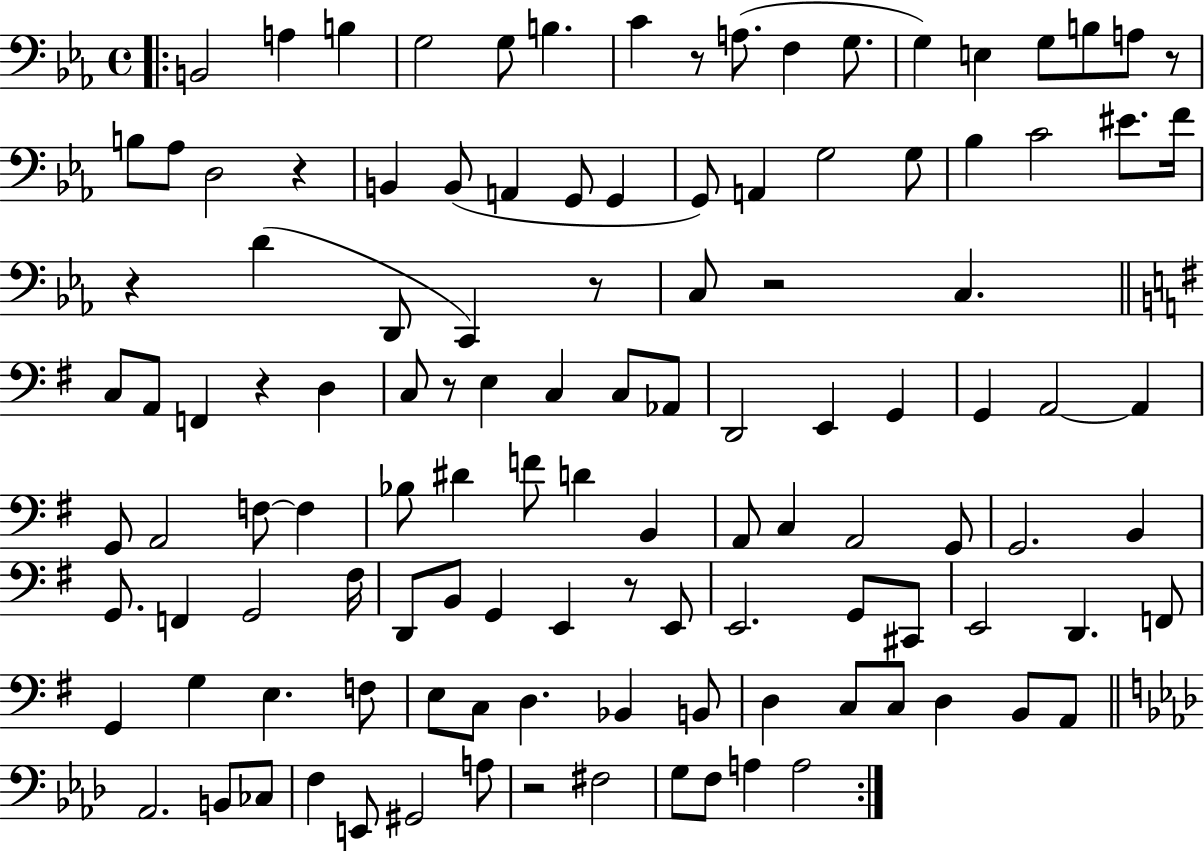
X:1
T:
M:C
L:1/8
K:Eb clef=bass
|: =B,,4 =A,2 =B,2 | G,4 G, =B,3 | C2 z (=A,3/2 F,2 G,3/2 | G,2) =E,2 G, =B, =A, z |
=B, A, D,4 z2 | =B,,2 (=B,, =A,,2 G,, G,,2 | G,,) =A,,2 G,4 G, | B,2 C4 ^E3/2 F/2 |
z2 (D2 D,, C,,2) z | C, z4 C,3 ||
K:G clef=bass
C, A,, =F,,2 z2 D,2 | C, z E,2 C,2 C, _A,, | D,,4 E,,2 G,,2 | G,,2 A,,4- A,,2 |
G,, A,,4 =F,- =F,2 | _B, ^D2 =F =D2 =B,,2 | A,, C,2 A,,4 G,, | G,,6 B,,2 |
G,,3/2 =F,,2 G,,4 ^F,/2 | D,, B,, G,,2 E,,2 z E,, | E,,6 G,, ^C,, | E,,4 D,,3 =F,, |
G,,2 G,2 E,3 =F, | E, C, D,3 _B,,2 =B,, | D,2 C, C, D,2 B,, A,, ||
K:Ab clef=bass
A,,6 =B,, _C, | F,2 =E,, ^G,,4 =A, | z4 ^F,4 | G, F, =A,2 =A,4 :|